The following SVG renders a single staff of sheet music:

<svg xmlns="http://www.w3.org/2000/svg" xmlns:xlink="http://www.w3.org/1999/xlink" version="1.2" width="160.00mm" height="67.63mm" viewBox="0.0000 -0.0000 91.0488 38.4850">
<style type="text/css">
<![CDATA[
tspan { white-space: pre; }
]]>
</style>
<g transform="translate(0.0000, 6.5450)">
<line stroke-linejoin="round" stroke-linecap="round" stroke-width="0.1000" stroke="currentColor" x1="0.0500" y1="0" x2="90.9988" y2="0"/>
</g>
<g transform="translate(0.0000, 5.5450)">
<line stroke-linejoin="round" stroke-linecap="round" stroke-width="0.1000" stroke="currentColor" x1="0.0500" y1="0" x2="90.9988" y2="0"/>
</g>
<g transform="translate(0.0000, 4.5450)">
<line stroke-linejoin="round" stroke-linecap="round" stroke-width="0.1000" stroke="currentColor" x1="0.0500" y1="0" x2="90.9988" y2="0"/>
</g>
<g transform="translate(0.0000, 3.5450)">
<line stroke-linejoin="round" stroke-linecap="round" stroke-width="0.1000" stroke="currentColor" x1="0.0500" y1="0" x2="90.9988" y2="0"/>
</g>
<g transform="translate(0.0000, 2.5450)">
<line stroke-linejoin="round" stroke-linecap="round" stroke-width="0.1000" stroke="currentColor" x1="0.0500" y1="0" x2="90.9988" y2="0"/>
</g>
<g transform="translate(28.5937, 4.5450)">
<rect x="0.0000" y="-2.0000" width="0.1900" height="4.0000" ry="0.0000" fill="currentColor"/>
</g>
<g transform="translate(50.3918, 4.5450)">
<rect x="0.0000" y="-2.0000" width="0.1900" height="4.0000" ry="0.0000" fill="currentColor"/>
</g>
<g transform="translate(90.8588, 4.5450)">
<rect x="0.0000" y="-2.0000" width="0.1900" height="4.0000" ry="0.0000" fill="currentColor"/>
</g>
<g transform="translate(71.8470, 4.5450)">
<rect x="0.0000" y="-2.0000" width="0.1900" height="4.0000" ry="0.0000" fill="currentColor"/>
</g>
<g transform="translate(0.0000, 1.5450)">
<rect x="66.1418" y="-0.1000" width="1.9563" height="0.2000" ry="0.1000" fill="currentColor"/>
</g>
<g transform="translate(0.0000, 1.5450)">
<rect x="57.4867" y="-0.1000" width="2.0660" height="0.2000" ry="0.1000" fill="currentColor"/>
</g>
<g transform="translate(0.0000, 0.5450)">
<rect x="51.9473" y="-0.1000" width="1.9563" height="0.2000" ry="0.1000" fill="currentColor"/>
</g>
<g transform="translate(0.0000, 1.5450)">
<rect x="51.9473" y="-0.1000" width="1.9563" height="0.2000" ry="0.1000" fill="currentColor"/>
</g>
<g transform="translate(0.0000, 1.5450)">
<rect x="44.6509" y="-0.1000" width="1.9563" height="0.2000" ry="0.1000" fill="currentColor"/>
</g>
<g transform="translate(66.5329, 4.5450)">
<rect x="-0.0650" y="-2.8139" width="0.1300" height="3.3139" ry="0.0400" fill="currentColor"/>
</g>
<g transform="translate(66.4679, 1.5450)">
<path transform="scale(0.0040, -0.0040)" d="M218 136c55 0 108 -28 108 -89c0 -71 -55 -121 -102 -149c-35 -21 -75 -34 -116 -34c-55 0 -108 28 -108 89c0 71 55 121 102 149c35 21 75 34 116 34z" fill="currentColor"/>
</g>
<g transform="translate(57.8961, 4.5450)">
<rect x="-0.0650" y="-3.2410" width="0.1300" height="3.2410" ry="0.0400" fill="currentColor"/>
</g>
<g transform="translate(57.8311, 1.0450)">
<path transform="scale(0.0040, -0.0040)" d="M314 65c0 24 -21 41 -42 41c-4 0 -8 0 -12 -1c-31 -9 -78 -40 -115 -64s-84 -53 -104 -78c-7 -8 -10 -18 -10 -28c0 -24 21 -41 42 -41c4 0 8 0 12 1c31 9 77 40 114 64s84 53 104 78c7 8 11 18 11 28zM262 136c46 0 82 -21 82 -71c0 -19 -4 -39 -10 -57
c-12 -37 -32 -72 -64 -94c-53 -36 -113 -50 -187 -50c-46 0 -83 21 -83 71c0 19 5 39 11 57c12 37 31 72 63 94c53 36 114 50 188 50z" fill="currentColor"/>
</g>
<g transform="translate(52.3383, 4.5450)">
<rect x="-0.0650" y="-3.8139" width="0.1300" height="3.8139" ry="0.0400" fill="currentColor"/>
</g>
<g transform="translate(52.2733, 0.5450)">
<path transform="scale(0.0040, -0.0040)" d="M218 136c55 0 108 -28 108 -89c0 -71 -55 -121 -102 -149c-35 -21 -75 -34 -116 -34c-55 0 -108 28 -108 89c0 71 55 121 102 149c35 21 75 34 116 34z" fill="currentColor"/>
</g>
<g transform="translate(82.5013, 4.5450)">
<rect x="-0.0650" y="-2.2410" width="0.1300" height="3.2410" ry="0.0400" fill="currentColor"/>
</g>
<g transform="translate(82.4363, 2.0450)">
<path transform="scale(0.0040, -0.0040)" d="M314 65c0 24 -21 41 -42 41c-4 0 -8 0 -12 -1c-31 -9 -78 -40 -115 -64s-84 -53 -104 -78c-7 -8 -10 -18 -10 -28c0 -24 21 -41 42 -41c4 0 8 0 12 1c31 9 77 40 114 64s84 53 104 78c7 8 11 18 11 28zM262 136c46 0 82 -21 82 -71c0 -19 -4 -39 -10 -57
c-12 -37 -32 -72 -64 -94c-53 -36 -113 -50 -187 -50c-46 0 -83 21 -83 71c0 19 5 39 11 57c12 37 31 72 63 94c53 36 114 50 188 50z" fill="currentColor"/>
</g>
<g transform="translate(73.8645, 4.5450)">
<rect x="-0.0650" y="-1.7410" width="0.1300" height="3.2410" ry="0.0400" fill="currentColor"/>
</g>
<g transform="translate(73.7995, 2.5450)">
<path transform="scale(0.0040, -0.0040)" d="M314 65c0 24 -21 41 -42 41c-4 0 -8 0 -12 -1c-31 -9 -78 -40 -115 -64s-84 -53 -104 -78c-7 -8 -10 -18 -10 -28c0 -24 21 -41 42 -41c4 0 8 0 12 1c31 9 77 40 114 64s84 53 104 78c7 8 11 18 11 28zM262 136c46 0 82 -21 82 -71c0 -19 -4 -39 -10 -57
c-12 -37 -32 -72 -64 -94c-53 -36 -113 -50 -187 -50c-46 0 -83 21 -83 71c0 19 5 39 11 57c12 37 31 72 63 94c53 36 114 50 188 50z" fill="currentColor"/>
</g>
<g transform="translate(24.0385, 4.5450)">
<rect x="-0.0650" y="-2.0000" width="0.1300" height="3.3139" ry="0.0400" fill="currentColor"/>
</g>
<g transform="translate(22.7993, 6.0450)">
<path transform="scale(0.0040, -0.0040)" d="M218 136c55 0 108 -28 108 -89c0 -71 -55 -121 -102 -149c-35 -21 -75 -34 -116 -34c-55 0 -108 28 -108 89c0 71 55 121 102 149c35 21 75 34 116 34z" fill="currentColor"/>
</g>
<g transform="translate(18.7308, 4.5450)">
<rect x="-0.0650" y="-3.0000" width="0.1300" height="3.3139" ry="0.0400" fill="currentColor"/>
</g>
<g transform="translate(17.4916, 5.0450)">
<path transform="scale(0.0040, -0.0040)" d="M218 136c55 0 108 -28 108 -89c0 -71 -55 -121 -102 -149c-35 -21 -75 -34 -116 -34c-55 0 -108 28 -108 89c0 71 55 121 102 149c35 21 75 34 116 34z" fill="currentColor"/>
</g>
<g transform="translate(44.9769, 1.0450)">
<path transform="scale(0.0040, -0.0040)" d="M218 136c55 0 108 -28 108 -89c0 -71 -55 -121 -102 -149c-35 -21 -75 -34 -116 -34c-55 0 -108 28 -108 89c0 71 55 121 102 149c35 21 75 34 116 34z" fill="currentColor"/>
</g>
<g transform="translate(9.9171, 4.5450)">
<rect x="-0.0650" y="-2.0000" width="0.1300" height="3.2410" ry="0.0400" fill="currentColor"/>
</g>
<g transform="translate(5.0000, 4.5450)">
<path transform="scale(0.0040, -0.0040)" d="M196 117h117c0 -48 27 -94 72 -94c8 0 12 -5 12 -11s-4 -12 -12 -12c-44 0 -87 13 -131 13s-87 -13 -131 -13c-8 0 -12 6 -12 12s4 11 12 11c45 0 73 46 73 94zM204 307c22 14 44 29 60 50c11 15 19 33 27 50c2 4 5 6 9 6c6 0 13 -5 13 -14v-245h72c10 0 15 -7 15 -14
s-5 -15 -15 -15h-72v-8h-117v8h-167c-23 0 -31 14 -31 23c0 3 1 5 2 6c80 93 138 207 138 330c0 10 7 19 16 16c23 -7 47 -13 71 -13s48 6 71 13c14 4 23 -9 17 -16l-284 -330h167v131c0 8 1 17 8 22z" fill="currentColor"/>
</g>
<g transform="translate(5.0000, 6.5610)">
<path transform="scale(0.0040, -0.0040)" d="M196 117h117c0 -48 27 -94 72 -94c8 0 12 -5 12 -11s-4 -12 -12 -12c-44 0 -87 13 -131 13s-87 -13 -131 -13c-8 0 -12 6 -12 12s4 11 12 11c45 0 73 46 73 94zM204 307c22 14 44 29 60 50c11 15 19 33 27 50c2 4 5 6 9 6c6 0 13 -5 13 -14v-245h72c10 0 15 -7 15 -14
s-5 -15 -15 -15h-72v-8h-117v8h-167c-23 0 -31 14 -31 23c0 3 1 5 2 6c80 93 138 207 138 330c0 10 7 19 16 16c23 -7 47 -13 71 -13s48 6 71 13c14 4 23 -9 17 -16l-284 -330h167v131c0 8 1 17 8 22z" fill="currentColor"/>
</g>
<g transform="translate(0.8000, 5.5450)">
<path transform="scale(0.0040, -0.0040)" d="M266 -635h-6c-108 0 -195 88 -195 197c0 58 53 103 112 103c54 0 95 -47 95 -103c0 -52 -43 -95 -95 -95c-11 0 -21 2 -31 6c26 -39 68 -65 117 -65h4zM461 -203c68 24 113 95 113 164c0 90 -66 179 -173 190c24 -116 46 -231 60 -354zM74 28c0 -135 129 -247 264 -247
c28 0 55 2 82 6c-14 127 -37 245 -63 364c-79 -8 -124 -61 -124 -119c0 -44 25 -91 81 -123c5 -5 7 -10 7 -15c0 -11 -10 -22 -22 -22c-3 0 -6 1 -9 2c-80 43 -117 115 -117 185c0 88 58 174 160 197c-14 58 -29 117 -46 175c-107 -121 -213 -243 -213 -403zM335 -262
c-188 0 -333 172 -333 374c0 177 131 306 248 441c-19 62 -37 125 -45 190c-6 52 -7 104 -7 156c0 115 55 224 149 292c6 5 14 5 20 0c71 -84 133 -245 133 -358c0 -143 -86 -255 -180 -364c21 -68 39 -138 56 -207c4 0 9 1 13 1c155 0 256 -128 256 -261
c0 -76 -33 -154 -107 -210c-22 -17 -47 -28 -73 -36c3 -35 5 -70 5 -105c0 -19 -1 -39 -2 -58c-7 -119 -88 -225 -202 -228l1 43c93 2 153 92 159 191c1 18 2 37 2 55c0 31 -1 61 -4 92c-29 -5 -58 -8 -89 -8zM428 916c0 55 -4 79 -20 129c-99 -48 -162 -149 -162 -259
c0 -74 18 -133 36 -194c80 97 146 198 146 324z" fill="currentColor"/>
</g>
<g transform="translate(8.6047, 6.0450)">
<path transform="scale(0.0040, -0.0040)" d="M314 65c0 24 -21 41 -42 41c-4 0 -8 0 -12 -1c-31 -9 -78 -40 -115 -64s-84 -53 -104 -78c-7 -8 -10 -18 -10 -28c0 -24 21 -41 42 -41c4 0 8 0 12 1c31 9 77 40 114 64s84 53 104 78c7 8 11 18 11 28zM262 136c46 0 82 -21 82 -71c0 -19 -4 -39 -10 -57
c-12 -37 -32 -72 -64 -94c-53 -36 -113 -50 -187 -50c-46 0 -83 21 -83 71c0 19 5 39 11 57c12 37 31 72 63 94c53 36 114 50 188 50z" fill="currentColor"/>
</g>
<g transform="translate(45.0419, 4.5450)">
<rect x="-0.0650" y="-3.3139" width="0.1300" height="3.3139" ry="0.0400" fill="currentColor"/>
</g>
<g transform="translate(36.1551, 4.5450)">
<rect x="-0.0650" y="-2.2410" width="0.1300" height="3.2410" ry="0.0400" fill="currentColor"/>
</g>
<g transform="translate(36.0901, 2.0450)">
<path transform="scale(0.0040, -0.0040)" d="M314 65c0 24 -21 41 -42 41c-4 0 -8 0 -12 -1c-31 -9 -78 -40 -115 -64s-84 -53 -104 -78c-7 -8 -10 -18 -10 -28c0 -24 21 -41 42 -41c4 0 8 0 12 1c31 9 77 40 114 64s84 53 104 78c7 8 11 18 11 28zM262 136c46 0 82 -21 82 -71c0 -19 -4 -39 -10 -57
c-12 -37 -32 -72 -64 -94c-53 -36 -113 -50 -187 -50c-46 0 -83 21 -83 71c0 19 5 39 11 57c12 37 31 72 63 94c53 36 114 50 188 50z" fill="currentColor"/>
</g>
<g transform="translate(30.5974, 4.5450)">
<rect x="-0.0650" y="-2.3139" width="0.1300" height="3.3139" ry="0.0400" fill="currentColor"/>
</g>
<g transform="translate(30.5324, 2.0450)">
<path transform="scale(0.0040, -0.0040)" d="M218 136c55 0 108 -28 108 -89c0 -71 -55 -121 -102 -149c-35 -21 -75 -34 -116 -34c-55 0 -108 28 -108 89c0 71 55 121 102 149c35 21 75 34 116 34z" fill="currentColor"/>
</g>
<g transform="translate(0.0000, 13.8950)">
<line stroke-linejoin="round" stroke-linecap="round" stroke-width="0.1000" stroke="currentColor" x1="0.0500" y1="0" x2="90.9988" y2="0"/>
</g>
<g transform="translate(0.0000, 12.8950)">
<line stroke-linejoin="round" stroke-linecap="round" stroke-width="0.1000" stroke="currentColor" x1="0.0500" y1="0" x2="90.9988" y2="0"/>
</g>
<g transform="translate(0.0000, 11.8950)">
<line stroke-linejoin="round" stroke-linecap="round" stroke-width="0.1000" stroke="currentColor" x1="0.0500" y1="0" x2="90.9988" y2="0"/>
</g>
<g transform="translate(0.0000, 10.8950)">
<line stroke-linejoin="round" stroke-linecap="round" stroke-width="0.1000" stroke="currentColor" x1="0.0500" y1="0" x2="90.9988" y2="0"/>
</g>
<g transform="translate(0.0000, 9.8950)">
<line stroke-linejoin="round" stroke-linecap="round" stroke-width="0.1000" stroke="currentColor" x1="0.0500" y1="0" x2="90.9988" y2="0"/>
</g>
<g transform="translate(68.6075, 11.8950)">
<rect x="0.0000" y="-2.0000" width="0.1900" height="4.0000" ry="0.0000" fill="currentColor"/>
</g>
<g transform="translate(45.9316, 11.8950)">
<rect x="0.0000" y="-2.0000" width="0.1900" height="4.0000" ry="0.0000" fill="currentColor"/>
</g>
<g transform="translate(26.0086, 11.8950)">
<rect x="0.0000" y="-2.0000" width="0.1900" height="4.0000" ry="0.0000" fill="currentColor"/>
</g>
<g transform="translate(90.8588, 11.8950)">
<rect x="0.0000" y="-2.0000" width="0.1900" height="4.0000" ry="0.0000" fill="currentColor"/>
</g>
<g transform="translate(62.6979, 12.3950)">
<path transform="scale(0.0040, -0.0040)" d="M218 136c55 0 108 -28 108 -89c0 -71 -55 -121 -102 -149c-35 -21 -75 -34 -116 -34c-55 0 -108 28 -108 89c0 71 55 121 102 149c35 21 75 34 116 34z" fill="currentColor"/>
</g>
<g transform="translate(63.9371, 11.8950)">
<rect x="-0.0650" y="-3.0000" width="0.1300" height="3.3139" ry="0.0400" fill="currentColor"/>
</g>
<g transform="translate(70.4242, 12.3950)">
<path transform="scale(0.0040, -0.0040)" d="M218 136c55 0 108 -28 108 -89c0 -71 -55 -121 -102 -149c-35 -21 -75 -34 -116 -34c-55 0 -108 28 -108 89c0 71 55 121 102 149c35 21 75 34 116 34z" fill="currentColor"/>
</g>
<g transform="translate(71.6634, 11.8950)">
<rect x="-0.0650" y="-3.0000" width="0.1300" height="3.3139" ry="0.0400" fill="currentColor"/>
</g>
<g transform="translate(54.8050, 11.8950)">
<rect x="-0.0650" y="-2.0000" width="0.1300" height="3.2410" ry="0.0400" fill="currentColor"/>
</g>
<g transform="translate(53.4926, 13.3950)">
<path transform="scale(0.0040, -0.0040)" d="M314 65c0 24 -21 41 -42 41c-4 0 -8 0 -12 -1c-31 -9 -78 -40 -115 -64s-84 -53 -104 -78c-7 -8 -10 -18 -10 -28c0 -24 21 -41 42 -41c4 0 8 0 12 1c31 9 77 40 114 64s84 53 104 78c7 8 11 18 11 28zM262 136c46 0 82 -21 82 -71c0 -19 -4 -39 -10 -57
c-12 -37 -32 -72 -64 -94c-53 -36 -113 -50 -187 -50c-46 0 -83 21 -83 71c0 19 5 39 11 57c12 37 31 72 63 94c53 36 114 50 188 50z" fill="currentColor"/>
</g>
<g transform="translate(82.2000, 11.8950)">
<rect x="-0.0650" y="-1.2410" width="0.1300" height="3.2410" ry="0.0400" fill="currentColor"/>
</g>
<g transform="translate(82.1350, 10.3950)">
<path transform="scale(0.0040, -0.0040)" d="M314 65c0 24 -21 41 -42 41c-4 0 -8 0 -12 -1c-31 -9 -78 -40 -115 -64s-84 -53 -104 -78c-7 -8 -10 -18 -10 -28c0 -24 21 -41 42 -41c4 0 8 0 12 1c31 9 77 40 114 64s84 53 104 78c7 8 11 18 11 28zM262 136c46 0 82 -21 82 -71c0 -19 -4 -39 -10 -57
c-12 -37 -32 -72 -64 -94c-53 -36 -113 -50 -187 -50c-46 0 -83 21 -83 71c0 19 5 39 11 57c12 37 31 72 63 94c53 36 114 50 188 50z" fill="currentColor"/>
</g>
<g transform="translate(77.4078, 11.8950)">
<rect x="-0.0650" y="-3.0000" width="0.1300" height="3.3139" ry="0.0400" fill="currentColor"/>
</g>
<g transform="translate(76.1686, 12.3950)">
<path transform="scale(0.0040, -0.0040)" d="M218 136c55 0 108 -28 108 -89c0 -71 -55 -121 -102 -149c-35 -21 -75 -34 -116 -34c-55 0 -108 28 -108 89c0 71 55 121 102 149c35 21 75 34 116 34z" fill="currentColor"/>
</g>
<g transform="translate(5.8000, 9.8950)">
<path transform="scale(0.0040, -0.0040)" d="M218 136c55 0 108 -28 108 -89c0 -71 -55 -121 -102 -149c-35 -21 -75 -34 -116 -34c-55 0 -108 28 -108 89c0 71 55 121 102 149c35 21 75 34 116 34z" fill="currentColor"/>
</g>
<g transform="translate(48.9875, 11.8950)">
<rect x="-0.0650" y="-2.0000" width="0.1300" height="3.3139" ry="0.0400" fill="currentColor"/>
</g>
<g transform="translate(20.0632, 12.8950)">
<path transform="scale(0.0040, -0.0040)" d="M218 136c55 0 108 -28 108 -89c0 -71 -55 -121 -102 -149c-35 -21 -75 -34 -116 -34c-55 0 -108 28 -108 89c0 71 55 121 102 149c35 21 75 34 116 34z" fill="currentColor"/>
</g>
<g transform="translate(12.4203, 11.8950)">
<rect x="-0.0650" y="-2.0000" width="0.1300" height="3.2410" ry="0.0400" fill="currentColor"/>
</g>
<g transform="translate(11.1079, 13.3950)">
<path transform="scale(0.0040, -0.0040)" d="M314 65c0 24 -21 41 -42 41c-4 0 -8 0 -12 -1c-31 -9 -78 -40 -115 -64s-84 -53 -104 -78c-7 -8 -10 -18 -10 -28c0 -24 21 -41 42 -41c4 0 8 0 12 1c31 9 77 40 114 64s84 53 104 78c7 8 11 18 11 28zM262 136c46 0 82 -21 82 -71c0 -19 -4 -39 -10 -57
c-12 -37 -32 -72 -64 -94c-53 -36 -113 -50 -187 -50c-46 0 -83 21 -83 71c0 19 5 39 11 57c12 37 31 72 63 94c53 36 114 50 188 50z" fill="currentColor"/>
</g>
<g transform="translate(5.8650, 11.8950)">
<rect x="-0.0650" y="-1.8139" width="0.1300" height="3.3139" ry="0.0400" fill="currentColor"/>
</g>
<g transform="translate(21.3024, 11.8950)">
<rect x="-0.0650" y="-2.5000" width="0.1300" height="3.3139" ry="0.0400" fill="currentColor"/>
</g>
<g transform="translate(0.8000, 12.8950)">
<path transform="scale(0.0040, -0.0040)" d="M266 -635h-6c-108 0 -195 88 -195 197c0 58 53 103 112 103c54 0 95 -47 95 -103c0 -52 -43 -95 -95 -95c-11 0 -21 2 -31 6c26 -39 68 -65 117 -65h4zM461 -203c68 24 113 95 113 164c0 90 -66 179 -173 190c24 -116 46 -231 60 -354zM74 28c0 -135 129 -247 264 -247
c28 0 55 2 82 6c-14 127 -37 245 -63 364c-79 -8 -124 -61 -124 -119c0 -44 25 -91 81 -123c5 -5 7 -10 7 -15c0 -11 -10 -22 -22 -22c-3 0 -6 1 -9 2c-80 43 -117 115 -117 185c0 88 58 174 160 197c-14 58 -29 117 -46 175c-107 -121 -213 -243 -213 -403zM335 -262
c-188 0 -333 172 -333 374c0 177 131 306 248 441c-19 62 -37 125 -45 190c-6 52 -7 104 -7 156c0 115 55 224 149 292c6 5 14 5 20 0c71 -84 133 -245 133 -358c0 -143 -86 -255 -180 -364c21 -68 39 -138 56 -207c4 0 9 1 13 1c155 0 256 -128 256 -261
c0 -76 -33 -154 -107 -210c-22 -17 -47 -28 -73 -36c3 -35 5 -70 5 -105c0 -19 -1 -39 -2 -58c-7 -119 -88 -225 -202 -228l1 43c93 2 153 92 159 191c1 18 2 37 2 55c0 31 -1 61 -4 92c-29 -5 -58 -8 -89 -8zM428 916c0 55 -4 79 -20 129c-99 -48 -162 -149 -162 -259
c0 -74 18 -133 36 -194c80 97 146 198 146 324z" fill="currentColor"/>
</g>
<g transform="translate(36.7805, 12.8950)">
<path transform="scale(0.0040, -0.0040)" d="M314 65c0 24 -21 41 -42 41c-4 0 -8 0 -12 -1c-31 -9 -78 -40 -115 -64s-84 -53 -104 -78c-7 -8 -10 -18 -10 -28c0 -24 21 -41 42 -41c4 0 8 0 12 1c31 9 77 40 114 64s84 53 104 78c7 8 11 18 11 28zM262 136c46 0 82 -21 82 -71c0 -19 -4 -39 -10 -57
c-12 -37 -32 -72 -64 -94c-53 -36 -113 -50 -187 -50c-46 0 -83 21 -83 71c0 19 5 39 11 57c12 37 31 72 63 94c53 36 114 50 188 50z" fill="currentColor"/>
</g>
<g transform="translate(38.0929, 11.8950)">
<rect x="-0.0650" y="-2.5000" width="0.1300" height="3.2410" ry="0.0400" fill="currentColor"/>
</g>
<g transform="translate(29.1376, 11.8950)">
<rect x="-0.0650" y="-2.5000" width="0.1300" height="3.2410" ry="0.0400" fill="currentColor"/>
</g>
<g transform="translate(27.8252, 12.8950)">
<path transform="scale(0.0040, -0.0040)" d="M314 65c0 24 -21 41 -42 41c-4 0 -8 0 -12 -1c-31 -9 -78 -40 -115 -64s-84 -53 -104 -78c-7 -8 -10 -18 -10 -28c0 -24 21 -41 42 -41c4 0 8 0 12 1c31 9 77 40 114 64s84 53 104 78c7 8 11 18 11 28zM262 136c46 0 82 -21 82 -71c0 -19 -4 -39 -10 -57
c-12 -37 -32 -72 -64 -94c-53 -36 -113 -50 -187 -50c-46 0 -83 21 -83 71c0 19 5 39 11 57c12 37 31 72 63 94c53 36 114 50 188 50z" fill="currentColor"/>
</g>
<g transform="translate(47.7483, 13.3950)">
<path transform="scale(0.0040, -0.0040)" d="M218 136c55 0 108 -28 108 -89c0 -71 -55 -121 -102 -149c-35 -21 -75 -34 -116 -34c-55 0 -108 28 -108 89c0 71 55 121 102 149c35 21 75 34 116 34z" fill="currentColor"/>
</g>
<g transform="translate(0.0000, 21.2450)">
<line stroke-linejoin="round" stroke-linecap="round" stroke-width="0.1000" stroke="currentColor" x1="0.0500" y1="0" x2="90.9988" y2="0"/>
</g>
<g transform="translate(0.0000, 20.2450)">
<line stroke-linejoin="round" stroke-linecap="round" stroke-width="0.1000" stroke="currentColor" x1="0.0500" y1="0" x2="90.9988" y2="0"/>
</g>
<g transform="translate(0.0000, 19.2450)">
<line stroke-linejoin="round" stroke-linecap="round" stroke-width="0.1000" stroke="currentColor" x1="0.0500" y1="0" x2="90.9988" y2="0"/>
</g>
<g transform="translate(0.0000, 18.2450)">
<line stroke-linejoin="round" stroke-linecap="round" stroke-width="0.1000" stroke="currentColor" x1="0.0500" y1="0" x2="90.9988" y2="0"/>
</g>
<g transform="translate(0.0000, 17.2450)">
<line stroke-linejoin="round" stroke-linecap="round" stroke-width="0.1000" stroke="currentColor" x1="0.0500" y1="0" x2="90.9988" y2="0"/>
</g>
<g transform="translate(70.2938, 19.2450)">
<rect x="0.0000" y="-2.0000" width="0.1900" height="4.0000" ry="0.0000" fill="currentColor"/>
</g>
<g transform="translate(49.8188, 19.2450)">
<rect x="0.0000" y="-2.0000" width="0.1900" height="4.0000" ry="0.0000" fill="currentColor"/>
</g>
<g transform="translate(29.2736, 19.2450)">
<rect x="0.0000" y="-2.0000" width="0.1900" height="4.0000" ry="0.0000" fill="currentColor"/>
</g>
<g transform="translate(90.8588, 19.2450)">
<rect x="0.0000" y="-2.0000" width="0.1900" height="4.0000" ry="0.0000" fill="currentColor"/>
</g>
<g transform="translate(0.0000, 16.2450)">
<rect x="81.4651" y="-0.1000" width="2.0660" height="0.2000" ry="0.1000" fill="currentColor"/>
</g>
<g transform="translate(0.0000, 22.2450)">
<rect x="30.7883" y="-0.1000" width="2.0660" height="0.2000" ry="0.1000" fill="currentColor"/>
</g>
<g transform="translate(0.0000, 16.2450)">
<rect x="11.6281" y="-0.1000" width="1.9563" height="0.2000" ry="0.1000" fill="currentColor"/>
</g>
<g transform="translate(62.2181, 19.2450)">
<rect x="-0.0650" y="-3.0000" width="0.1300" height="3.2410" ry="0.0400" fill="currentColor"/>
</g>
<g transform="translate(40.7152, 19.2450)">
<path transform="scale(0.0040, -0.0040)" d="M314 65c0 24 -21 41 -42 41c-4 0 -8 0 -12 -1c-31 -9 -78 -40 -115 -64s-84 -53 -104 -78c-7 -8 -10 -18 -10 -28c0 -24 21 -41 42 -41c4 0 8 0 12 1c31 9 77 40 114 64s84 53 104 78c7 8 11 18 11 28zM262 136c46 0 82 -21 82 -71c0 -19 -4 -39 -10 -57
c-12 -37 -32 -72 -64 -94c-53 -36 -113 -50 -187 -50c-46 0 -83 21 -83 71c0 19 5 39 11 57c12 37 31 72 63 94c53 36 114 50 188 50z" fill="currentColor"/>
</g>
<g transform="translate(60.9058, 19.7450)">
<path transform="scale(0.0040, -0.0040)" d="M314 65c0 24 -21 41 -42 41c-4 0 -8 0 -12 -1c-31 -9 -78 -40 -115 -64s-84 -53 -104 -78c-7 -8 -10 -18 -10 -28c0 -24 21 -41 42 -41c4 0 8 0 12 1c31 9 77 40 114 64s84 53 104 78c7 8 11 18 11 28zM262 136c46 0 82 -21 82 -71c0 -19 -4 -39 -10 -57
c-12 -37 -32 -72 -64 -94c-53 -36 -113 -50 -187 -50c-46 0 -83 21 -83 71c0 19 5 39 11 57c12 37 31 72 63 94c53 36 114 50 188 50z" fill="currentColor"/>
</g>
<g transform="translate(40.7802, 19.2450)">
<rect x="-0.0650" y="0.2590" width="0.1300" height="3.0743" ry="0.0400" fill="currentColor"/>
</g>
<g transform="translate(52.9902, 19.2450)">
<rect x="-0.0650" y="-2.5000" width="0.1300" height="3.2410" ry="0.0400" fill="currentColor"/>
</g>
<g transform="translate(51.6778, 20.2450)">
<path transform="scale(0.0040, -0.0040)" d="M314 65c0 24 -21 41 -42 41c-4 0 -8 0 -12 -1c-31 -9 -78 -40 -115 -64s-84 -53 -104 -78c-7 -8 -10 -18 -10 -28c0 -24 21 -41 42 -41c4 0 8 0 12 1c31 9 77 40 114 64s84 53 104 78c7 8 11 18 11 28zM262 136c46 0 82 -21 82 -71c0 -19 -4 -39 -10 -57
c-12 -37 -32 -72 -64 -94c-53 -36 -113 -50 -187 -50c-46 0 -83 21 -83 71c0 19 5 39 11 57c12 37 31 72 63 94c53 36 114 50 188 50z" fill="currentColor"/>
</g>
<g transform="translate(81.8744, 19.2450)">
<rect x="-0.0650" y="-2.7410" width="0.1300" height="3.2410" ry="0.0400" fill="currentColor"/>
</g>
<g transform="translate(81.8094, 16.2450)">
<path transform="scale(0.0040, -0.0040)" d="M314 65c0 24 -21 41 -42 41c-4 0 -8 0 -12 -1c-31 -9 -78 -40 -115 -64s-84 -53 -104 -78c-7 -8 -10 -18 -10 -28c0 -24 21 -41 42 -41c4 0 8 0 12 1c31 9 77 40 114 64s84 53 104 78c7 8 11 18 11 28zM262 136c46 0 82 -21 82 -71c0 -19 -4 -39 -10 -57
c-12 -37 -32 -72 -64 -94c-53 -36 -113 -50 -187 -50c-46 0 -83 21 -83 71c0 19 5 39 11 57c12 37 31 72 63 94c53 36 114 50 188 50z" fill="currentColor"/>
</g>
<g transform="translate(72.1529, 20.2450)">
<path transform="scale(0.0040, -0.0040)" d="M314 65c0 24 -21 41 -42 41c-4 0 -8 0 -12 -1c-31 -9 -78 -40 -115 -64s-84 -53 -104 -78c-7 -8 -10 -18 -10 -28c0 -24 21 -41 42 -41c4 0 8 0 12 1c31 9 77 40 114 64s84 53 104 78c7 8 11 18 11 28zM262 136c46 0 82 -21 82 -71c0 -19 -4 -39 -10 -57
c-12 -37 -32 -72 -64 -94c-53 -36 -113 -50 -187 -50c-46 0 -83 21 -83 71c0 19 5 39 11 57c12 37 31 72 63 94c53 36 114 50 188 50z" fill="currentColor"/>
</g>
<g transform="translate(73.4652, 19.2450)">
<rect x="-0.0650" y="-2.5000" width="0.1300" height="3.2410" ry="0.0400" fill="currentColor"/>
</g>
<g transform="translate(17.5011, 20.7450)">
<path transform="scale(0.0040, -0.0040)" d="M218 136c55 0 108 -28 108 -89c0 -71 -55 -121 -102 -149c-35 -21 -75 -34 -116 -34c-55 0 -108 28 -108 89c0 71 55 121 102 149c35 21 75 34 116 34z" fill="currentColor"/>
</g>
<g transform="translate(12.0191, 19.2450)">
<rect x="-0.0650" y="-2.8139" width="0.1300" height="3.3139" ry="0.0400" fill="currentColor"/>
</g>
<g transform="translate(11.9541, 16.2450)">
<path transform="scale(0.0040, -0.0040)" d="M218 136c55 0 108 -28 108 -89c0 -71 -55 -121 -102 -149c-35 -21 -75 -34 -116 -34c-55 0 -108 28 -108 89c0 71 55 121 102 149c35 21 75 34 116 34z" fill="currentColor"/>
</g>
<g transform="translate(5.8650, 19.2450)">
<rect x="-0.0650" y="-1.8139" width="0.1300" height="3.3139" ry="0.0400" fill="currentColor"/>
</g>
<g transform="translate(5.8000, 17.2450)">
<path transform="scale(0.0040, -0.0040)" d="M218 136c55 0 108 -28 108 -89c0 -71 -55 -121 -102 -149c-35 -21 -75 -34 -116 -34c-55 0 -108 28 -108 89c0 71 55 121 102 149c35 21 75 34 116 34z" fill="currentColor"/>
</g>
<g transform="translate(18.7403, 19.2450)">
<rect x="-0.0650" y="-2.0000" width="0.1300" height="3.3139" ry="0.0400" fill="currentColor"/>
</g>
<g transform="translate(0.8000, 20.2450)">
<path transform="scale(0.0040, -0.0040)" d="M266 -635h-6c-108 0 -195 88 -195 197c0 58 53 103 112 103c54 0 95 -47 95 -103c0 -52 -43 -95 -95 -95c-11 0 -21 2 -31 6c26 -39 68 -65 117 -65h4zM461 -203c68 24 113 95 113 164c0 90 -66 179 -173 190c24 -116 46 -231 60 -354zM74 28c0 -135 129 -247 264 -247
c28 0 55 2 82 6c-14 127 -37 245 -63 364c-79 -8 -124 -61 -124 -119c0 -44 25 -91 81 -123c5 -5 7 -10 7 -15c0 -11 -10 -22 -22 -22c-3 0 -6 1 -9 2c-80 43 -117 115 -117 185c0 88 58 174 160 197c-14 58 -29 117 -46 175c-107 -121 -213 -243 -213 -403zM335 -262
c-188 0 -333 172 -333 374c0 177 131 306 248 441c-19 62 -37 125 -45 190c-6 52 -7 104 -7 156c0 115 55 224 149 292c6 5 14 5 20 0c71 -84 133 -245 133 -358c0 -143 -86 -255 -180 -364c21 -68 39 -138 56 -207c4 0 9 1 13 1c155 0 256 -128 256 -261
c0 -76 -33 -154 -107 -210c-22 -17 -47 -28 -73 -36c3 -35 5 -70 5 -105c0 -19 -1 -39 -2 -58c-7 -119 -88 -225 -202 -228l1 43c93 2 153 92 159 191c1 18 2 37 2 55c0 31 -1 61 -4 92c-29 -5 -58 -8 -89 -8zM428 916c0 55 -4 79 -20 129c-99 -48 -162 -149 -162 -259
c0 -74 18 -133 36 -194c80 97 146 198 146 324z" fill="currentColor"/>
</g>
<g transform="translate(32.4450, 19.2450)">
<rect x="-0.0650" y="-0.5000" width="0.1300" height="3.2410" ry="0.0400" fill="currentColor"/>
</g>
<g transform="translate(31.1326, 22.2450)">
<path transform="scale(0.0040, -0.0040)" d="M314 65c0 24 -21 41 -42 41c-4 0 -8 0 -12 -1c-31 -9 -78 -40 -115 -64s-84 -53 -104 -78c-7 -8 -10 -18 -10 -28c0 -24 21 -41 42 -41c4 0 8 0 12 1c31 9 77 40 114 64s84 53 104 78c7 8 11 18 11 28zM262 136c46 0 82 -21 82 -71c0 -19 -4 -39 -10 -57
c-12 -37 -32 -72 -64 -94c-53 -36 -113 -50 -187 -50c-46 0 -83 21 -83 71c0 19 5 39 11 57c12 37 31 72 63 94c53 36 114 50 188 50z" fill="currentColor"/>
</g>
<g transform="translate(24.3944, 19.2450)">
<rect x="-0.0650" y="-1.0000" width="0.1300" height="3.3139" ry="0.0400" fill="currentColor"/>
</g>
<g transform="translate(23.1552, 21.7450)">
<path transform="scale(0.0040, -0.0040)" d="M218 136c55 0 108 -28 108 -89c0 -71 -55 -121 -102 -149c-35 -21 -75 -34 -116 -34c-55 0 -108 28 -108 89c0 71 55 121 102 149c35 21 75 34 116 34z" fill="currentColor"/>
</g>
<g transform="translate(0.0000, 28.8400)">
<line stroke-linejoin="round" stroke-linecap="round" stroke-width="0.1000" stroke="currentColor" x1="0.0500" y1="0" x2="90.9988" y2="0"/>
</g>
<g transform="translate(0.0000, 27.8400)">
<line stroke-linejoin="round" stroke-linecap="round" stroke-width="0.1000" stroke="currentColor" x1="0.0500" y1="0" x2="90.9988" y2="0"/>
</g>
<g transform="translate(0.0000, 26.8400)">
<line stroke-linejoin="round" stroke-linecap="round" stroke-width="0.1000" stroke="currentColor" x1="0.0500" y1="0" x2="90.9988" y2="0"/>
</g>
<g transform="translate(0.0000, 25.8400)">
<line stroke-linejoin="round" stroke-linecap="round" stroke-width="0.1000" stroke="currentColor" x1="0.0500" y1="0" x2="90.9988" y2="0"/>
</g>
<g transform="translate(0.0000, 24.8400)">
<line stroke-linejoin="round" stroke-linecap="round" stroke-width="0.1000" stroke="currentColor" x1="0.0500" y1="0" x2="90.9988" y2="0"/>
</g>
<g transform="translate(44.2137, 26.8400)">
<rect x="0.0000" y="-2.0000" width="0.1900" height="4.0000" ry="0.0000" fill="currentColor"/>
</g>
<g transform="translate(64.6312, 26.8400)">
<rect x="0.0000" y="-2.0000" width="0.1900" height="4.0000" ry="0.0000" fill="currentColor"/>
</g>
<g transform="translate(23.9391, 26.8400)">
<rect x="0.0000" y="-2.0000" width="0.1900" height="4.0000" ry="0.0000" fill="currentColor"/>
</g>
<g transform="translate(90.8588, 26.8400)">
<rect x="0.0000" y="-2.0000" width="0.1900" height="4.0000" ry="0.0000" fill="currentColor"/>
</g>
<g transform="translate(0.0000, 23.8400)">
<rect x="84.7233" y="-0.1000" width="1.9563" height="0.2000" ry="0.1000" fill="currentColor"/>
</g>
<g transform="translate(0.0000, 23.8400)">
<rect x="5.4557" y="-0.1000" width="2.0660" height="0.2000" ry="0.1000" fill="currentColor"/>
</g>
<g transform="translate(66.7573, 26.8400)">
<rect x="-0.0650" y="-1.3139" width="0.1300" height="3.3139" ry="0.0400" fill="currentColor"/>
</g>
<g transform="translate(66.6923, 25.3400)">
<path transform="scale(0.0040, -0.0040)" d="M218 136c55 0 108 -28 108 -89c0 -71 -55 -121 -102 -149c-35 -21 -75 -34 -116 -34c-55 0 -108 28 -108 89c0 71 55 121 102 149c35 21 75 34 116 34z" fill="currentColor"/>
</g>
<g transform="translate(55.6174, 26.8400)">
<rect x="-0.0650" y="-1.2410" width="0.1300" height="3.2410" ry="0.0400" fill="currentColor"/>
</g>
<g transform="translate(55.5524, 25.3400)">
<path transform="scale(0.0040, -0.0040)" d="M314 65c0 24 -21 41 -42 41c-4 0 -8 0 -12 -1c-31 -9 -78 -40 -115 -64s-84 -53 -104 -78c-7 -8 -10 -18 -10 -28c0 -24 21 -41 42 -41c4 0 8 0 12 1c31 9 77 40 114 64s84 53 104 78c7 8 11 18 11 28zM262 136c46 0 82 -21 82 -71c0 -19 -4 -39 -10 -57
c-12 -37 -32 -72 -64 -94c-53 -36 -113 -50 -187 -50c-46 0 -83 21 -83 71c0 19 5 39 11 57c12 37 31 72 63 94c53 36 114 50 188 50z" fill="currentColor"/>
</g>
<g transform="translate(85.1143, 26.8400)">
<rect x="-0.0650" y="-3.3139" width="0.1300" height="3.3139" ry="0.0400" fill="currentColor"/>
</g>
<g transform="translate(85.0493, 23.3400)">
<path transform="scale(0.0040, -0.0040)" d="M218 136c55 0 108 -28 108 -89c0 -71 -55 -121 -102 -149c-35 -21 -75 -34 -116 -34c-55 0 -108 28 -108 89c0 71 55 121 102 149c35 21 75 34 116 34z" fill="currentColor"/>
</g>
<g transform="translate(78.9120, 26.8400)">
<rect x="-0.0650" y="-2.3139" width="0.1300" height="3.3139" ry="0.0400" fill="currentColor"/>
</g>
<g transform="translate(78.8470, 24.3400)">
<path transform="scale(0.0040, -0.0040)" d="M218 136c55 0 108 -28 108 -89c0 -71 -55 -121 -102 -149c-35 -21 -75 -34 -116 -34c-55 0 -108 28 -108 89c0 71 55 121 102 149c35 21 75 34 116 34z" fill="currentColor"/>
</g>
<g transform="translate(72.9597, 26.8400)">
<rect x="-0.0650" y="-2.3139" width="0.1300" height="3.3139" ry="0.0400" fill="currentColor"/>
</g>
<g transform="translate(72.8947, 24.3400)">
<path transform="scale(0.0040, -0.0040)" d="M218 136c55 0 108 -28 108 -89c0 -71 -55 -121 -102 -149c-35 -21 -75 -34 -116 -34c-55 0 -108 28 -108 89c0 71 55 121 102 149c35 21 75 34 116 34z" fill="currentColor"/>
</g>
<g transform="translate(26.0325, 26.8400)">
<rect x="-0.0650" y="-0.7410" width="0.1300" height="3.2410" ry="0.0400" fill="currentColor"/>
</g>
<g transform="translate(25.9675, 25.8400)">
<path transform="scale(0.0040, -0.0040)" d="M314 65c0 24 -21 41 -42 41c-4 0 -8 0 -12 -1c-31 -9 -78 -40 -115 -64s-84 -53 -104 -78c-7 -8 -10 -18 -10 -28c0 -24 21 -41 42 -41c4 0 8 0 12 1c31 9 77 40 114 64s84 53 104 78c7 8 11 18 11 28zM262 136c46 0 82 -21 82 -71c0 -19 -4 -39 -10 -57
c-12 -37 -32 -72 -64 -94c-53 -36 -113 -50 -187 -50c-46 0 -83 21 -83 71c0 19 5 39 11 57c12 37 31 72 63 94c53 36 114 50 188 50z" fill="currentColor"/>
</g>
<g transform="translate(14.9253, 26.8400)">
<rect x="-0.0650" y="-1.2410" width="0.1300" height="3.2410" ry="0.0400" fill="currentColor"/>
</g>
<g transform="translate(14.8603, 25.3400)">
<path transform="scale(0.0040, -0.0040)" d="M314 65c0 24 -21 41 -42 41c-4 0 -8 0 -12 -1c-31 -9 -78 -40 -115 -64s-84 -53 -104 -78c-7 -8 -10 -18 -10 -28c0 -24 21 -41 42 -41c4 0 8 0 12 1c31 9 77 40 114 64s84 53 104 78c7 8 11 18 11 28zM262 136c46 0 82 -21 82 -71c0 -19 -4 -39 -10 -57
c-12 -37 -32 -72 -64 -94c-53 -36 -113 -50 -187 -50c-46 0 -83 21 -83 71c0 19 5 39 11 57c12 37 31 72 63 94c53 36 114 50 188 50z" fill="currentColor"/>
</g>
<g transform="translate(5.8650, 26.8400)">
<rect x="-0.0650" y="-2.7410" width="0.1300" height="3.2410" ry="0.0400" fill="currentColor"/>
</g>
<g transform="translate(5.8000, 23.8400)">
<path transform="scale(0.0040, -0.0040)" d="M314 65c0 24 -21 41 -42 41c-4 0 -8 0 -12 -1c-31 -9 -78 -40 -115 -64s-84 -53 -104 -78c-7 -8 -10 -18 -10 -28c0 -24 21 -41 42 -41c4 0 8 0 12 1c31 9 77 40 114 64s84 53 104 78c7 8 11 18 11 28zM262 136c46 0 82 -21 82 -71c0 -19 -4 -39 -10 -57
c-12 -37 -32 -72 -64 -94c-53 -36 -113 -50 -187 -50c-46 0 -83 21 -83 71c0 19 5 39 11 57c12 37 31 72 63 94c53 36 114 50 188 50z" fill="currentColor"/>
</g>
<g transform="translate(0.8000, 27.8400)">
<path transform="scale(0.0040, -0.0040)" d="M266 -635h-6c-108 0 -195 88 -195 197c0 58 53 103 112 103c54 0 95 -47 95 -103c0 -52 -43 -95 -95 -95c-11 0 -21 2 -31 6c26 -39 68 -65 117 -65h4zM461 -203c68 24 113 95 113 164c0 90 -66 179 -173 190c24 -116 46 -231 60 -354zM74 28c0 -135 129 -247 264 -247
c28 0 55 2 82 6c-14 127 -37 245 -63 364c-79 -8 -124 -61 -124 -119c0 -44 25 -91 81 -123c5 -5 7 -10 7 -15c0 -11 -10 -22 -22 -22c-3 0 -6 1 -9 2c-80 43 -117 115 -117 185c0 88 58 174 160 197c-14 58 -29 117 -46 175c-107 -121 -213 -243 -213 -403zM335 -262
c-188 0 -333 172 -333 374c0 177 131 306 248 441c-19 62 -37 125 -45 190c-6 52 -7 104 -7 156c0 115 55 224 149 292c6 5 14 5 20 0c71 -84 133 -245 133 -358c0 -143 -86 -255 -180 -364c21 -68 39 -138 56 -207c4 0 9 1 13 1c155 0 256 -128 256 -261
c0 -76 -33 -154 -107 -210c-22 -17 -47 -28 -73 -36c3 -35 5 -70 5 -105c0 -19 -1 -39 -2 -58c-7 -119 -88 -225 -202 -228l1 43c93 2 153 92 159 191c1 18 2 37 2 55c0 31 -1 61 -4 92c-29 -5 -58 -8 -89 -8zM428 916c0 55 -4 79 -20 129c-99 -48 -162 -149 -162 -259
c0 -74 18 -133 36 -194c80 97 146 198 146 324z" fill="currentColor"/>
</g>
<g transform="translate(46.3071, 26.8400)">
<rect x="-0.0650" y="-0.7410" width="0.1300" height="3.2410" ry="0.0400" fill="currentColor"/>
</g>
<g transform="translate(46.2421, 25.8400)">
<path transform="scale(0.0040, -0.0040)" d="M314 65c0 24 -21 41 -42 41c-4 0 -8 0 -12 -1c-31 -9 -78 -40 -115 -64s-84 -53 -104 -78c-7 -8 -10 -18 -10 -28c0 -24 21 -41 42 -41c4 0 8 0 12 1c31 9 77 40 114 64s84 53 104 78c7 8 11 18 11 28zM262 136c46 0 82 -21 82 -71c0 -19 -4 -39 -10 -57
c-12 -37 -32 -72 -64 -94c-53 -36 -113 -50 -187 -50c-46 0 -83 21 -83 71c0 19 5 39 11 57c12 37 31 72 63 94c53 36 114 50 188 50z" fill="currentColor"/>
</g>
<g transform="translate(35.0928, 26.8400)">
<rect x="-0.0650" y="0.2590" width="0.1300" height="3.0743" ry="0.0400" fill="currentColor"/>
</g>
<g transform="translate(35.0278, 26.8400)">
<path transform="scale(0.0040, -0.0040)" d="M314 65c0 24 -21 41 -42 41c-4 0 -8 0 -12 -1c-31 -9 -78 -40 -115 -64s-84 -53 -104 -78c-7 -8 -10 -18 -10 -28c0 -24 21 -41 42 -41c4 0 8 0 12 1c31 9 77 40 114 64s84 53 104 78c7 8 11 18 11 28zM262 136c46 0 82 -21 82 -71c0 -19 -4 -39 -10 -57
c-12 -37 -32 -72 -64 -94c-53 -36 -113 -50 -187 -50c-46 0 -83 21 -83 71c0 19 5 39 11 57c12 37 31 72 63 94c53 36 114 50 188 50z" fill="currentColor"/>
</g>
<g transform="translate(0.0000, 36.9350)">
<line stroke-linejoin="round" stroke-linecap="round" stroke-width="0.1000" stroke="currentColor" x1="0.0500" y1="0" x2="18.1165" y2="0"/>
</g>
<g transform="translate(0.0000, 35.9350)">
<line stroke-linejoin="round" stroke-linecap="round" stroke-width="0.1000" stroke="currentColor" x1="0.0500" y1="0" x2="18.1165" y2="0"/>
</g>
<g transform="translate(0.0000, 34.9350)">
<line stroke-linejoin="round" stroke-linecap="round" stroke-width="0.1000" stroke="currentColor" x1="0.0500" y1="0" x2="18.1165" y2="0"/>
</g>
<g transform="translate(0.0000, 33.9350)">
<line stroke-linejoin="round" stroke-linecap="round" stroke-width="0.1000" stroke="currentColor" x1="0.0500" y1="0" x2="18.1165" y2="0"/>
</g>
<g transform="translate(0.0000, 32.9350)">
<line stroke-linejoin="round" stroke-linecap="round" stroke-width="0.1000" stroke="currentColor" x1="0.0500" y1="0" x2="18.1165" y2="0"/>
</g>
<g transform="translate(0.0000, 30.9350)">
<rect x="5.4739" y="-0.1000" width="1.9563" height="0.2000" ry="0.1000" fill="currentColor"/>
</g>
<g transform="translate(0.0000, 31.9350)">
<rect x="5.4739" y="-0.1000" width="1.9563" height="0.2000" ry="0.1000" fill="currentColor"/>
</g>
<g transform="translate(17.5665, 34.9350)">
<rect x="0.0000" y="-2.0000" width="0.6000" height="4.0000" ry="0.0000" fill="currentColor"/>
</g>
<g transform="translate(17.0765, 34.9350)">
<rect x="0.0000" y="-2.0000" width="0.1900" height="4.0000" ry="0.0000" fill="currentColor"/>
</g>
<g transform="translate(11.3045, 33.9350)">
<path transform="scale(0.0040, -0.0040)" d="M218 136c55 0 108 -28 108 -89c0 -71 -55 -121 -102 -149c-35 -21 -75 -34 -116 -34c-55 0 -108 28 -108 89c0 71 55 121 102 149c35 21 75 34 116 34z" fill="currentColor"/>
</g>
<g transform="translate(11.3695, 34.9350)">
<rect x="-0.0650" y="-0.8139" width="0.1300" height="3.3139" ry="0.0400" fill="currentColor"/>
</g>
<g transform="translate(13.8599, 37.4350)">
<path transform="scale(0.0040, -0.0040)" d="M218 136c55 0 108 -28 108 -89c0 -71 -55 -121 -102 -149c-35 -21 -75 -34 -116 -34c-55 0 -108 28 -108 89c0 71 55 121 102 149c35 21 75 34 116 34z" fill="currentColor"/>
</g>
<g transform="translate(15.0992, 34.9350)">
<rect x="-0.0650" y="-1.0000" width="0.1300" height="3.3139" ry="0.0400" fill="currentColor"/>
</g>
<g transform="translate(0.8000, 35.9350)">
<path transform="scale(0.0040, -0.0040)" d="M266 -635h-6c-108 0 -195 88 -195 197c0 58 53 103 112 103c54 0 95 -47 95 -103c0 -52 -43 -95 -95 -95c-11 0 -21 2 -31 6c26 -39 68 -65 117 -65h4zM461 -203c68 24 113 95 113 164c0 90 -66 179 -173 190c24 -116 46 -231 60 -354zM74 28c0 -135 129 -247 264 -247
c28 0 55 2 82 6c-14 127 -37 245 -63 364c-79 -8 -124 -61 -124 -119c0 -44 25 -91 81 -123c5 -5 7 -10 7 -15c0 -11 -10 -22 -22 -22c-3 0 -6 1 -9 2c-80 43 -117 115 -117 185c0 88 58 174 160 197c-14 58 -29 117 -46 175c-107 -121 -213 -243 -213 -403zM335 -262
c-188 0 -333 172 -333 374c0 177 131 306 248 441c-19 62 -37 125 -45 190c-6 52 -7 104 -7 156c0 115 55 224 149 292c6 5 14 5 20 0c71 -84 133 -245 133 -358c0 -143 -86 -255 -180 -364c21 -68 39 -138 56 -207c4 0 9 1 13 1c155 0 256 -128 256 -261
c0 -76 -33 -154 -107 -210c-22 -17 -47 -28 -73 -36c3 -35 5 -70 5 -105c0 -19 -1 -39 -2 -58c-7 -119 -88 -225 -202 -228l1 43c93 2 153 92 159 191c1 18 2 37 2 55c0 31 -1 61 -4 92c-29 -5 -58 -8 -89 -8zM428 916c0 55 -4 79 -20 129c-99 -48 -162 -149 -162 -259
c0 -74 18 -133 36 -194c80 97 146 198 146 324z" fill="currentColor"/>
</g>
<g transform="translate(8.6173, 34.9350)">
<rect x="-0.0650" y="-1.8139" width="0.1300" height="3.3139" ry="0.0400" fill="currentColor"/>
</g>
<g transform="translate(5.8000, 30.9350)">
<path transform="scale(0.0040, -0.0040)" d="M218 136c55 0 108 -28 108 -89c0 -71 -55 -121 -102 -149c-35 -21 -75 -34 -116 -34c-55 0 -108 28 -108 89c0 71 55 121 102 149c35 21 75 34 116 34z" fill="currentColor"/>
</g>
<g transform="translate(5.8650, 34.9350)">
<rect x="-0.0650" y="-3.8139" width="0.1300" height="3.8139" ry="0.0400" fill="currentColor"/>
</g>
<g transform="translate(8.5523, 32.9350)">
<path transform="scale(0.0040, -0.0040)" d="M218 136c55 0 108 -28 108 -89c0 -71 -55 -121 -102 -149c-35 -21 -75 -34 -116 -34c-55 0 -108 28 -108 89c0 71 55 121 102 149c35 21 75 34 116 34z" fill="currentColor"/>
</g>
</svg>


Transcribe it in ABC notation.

X:1
T:
M:4/4
L:1/8
K:C
F4 A2 F2 | g2 g4 b2 | c'2 b4 a2 | f4 g4 |
f2 F4 G2 | G4 G4 | F2 F4 A2 | A2 A2 e4 |
f2 a2 F2 D2 | C4 B4 | G4 A4 | G4 a4 |
a4 e4 | d4 B4 | d4 e4 | e2 g2 g2 b2 |
c'2 f2 d2 D2 |]